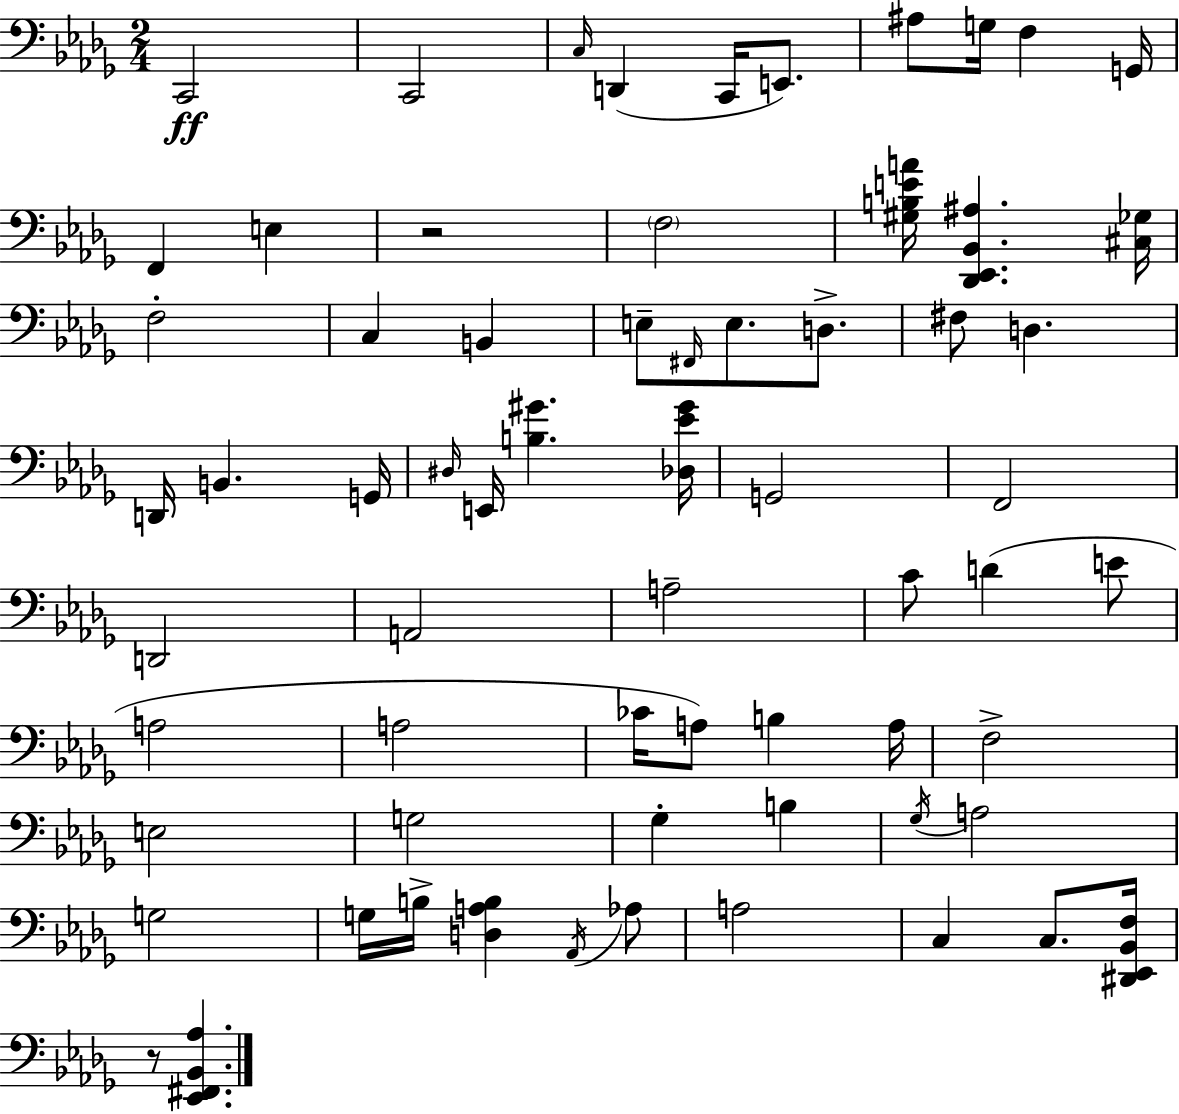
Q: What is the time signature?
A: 2/4